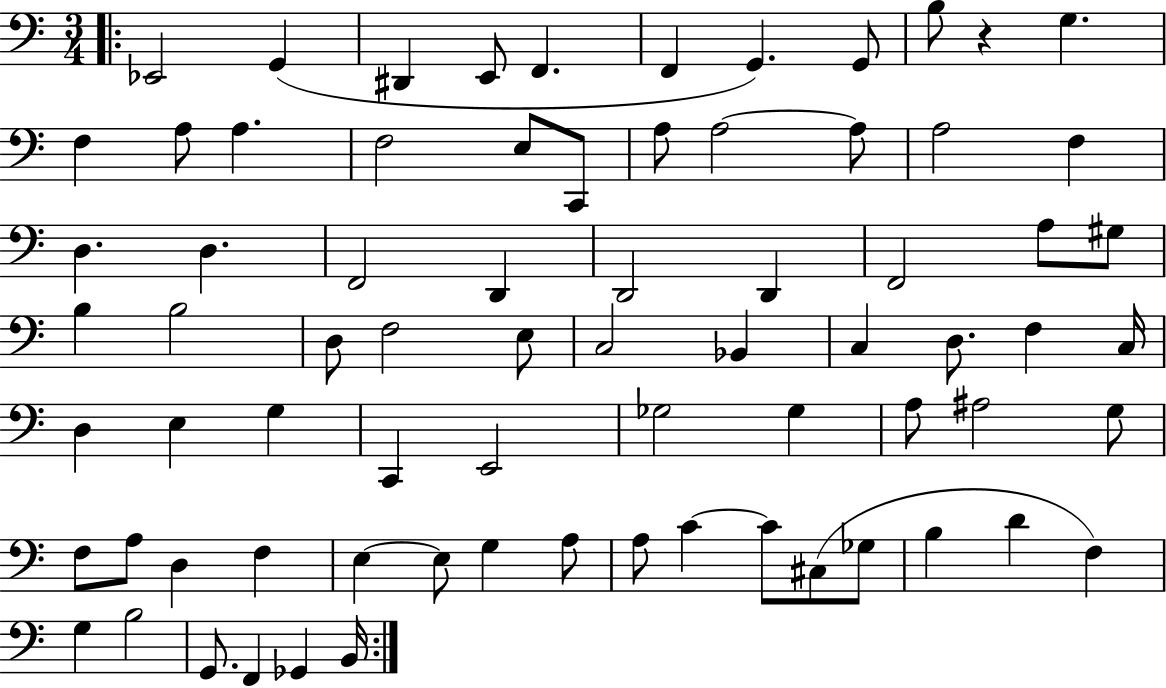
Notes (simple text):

Eb2/h G2/q D#2/q E2/e F2/q. F2/q G2/q. G2/e B3/e R/q G3/q. F3/q A3/e A3/q. F3/h E3/e C2/e A3/e A3/h A3/e A3/h F3/q D3/q. D3/q. F2/h D2/q D2/h D2/q F2/h A3/e G#3/e B3/q B3/h D3/e F3/h E3/e C3/h Bb2/q C3/q D3/e. F3/q C3/s D3/q E3/q G3/q C2/q E2/h Gb3/h Gb3/q A3/e A#3/h G3/e F3/e A3/e D3/q F3/q E3/q E3/e G3/q A3/e A3/e C4/q C4/e C#3/e Gb3/e B3/q D4/q F3/q G3/q B3/h G2/e. F2/q Gb2/q B2/s